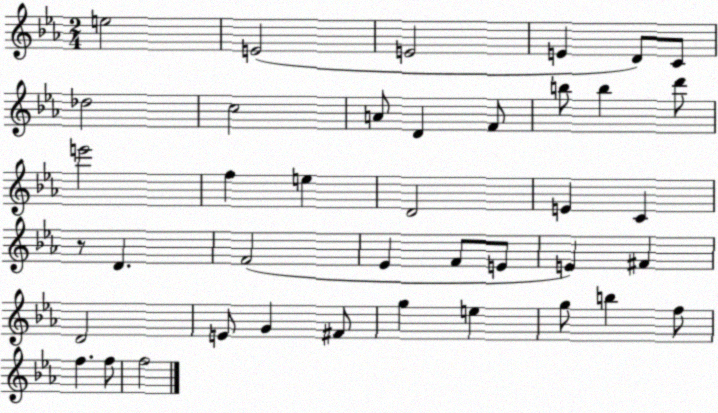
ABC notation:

X:1
T:
M:2/4
L:1/8
K:Eb
=e4 | (=E4 | =E4 | =E2 D) C |
_d4 | c4 | =A D2 F | =b =b2 d' |
=e'4 | f2 =e2 | D4 | =E2 C2 |
z D3 | (F4 | E2 F =E | =E2) ^F2 |
D4 | =E G2 ^F | g2 =e2 | g =b2 f |
f3 f | f4 |]